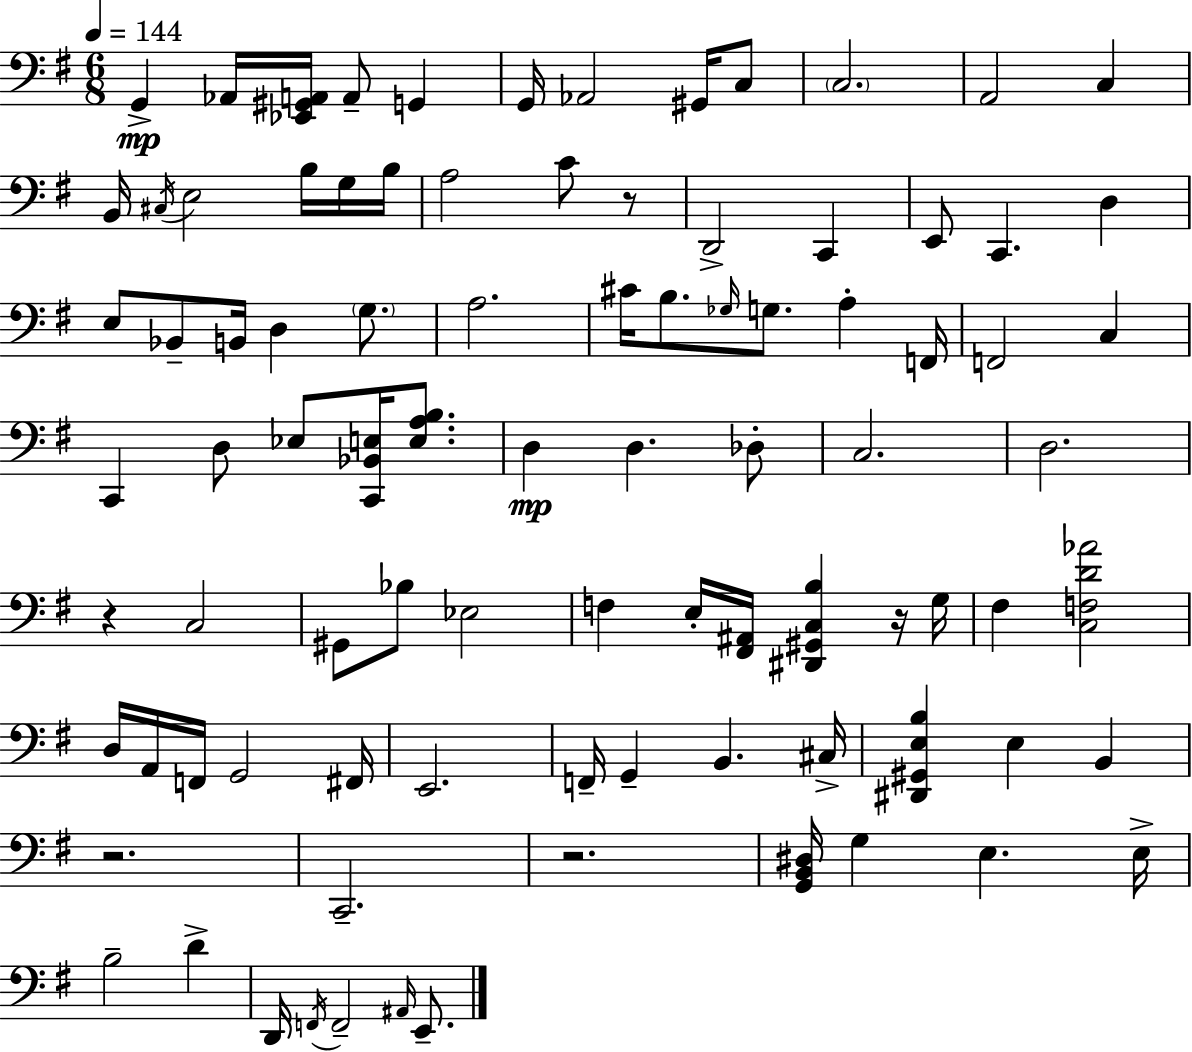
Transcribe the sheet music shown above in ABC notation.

X:1
T:
M:6/8
L:1/8
Q:1/4=144
K:G clef=bass
!mp!!accent!G,,2 _A,,/2 [_E,,^G,,=A,,]/2 !tenuto!=A,, =G,,2 | G,,/2 _A,,4 ^G,,/2 C, | C,6 | A,,4 C,2 |
B,,/2 {/^C,/2} E,4 B,/2 G,/2 B,/2 | A,4 C z | !accent!D,,4 C,,2 | E,, C,,3 D,2 |
E, !tenuto!_B,, =B,,/2 D,2 G,3/2 | A,6 | ^C/2 B,3/2 {_G,/2} =G,3/2 .A,2 =F,,/2 | =F,,4 C,2 |
C,,2 D, _E, [C,,_B,,=E,]/2 [=E,A,=B,]3/2 | !mp!D,2 D,3 ._D, | C,6 | D,6 |
z2 C,4 | ^G,, _B, _E,4 | =F,2 .E,/2 [^F,,^A,,]/2 [^D,,^G,,C,B,]2 z/2 =G,/2 | F,2 [C,=F,D_A]4 |
D,/2 A,,/2 =F,,/2 G,,4 ^F,,/2 | E,,6 | !tenuto!=F,,/2 !tenuto!G,,2 B,,3 !accent!^C,/2 | [^D,,^G,,E,B,]2 E,2 B,,2 |
z6 | !tenuto!C,,6 | z6 | [G,,B,,^D,]/2 G,2 E,3 !accent!E,/2 |
!tenuto!B,4 !accent!D2 | D,,/2 {/=F,,/2} !tenuto!=F,,4 {^A,,/2} !tenuto!E,,3/2 |]